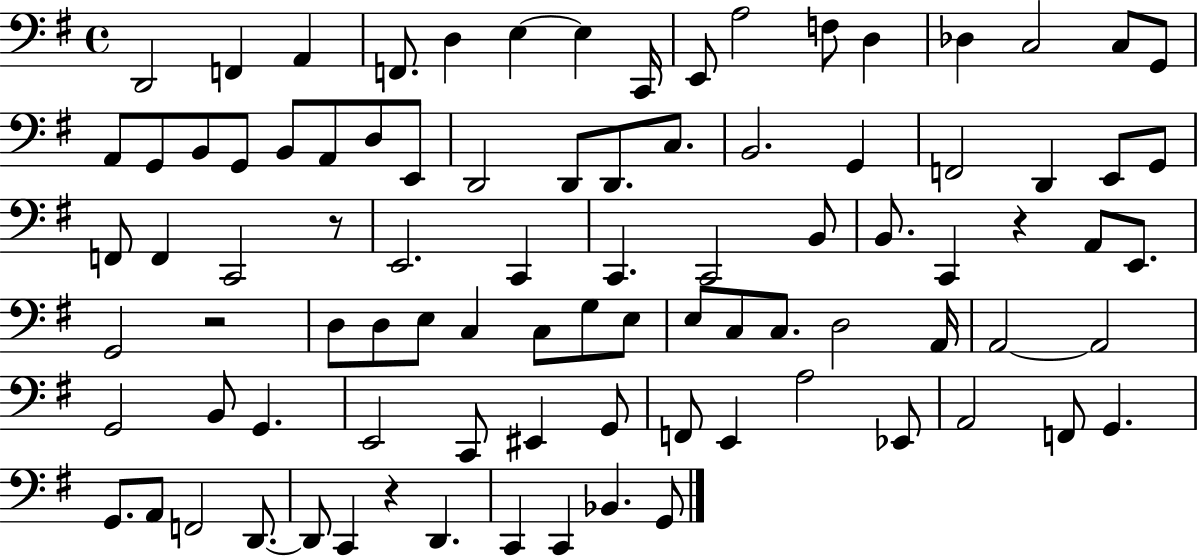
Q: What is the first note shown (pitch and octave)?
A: D2